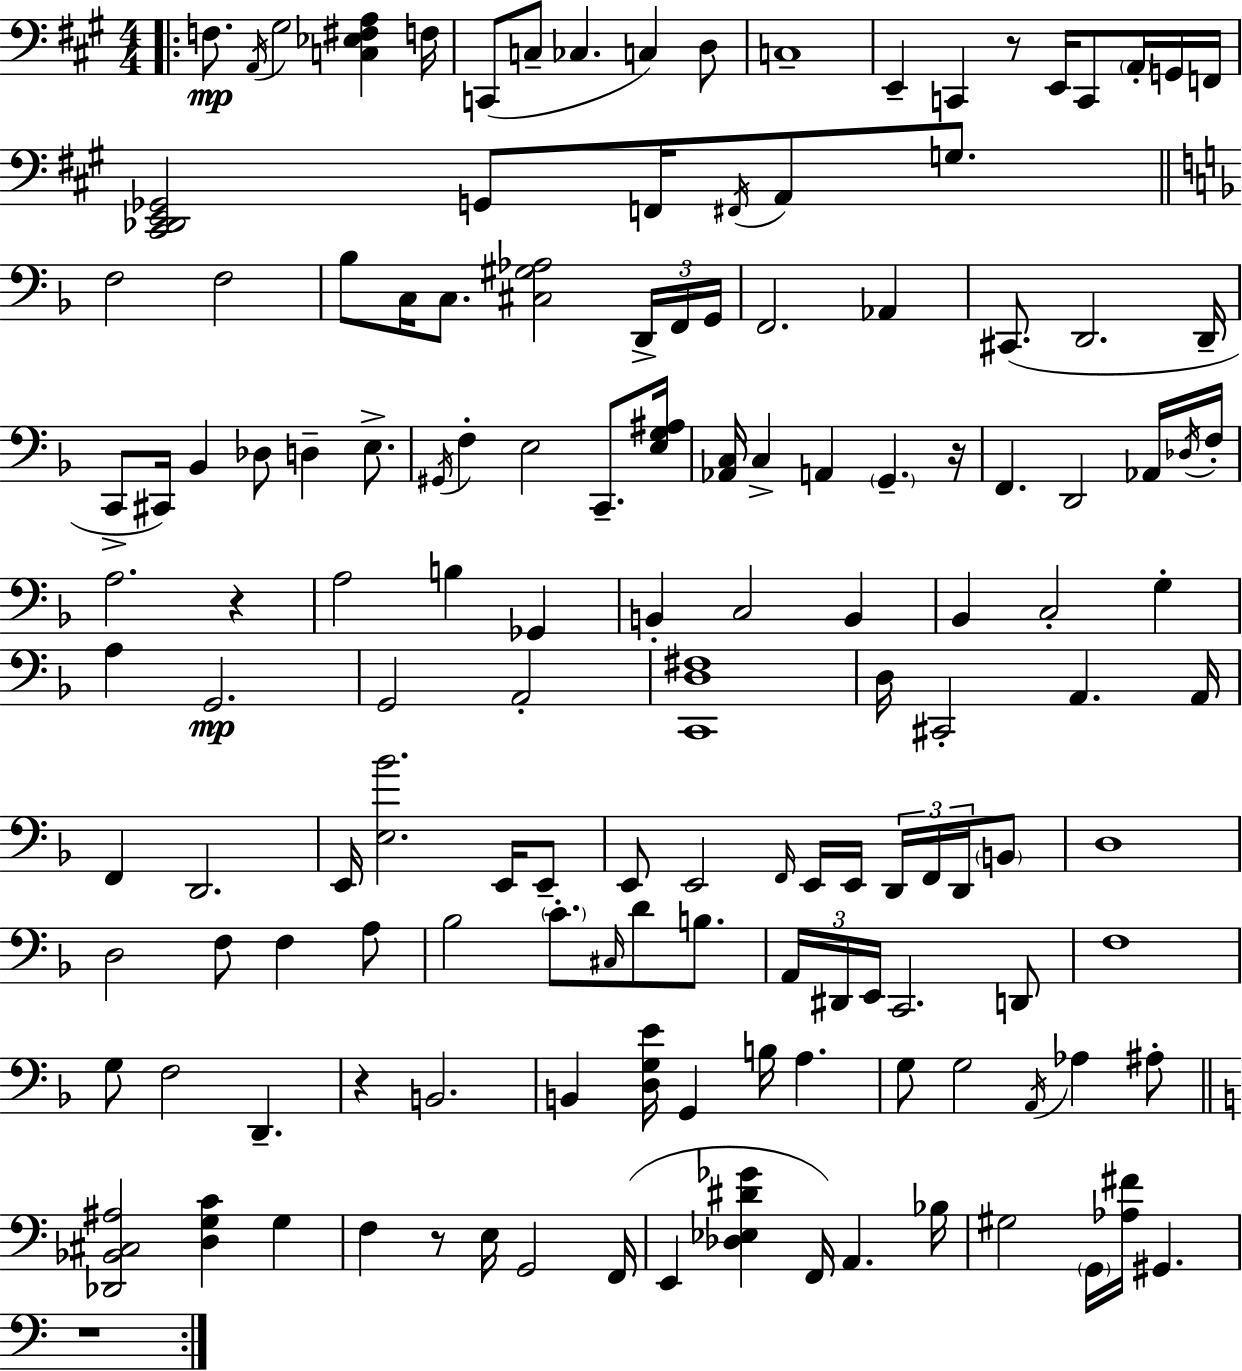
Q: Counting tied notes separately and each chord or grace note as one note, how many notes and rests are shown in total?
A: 144